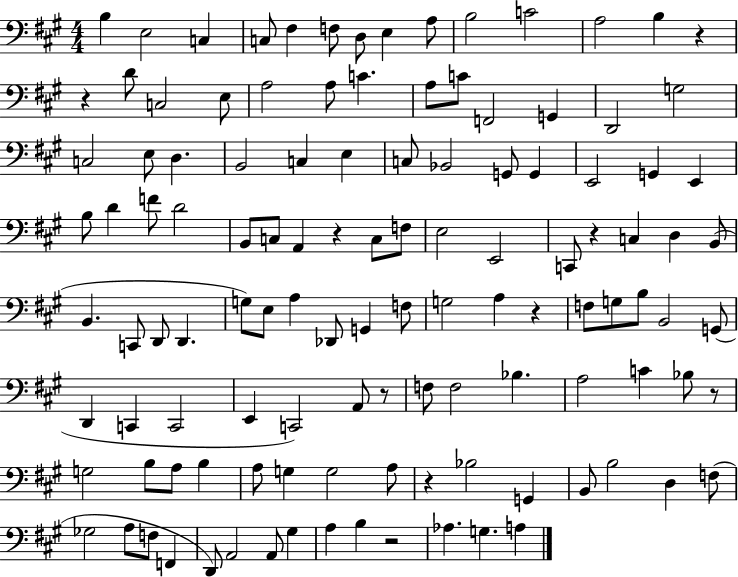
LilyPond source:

{
  \clef bass
  \numericTimeSignature
  \time 4/4
  \key a \major
  b4 e2 c4 | c8 fis4 f8 d8 e4 a8 | b2 c'2 | a2 b4 r4 | \break r4 d'8 c2 e8 | a2 a8 c'4. | a8 c'8 f,2 g,4 | d,2 g2 | \break c2 e8 d4. | b,2 c4 e4 | c8 bes,2 g,8 g,4 | e,2 g,4 e,4 | \break b8 d'4 f'8 d'2 | b,8 c8 a,4 r4 c8 f8 | e2 e,2 | c,8 r4 c4 d4 b,8( | \break b,4. c,8 d,8 d,4. | g8) e8 a4 des,8 g,4 f8 | g2 a4 r4 | f8 g8 b8 b,2 g,8( | \break d,4 c,4 c,2 | e,4 c,2) a,8 r8 | f8 f2 bes4. | a2 c'4 bes8 r8 | \break g2 b8 a8 b4 | a8 g4 g2 a8 | r4 bes2 g,4 | b,8 b2 d4 f8( | \break ges2 a8 f8 f,4 | d,8) a,2 a,8 gis4 | a4 b4 r2 | aes4. g4. a4 | \break \bar "|."
}